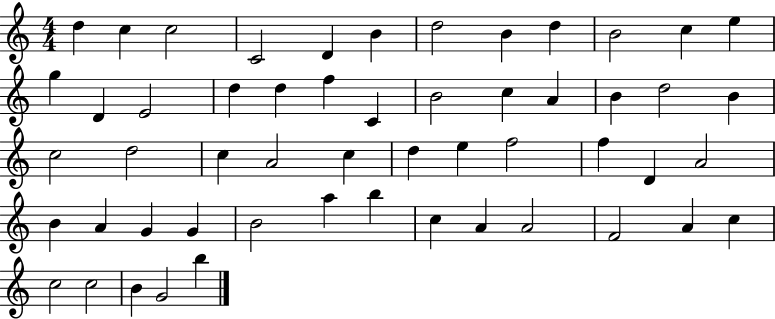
D5/q C5/q C5/h C4/h D4/q B4/q D5/h B4/q D5/q B4/h C5/q E5/q G5/q D4/q E4/h D5/q D5/q F5/q C4/q B4/h C5/q A4/q B4/q D5/h B4/q C5/h D5/h C5/q A4/h C5/q D5/q E5/q F5/h F5/q D4/q A4/h B4/q A4/q G4/q G4/q B4/h A5/q B5/q C5/q A4/q A4/h F4/h A4/q C5/q C5/h C5/h B4/q G4/h B5/q